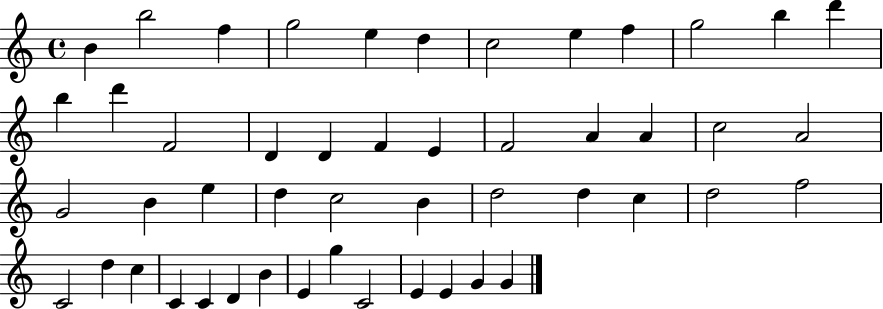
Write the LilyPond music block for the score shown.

{
  \clef treble
  \time 4/4
  \defaultTimeSignature
  \key c \major
  b'4 b''2 f''4 | g''2 e''4 d''4 | c''2 e''4 f''4 | g''2 b''4 d'''4 | \break b''4 d'''4 f'2 | d'4 d'4 f'4 e'4 | f'2 a'4 a'4 | c''2 a'2 | \break g'2 b'4 e''4 | d''4 c''2 b'4 | d''2 d''4 c''4 | d''2 f''2 | \break c'2 d''4 c''4 | c'4 c'4 d'4 b'4 | e'4 g''4 c'2 | e'4 e'4 g'4 g'4 | \break \bar "|."
}